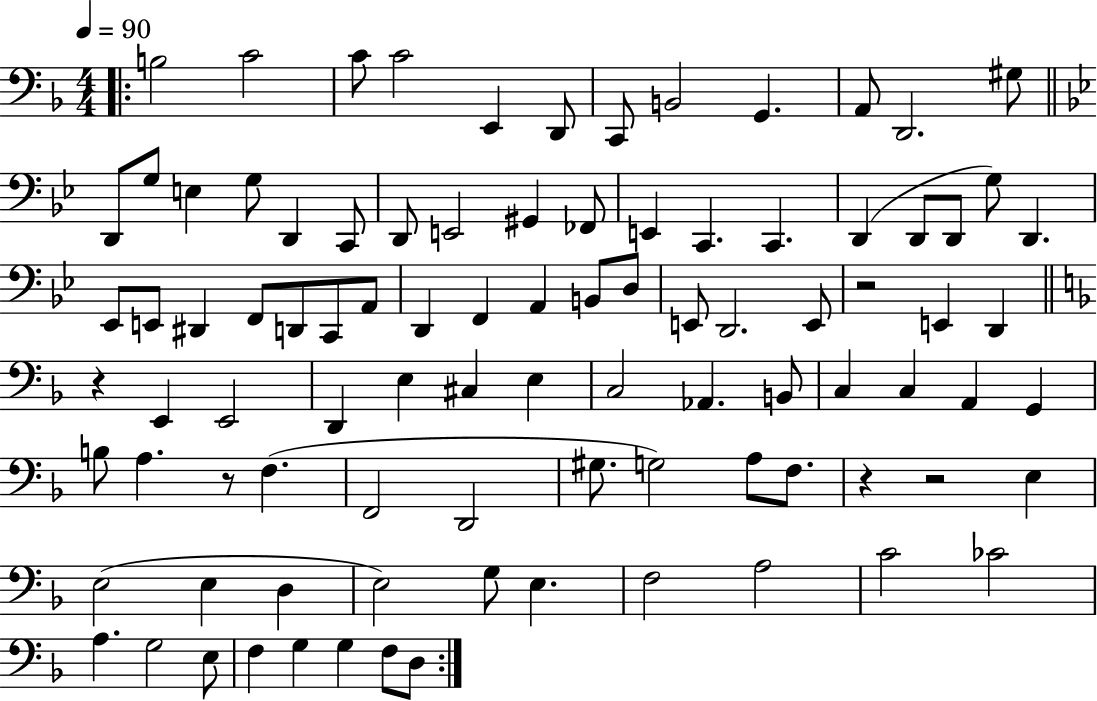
{
  \clef bass
  \numericTimeSignature
  \time 4/4
  \key f \major
  \tempo 4 = 90
  \repeat volta 2 { \bar ".|:" b2 c'2 | c'8 c'2 e,4 d,8 | c,8 b,2 g,4. | a,8 d,2. gis8 | \break \bar "||" \break \key bes \major d,8 g8 e4 g8 d,4 c,8 | d,8 e,2 gis,4 fes,8 | e,4 c,4. c,4. | d,4( d,8 d,8 g8) d,4. | \break ees,8 e,8 dis,4 f,8 d,8 c,8 a,8 | d,4 f,4 a,4 b,8 d8 | e,8 d,2. e,8 | r2 e,4 d,4 | \break \bar "||" \break \key f \major r4 e,4 e,2 | d,4 e4 cis4 e4 | c2 aes,4. b,8 | c4 c4 a,4 g,4 | \break b8 a4. r8 f4.( | f,2 d,2 | gis8. g2) a8 f8. | r4 r2 e4 | \break e2( e4 d4 | e2) g8 e4. | f2 a2 | c'2 ces'2 | \break a4. g2 e8 | f4 g4 g4 f8 d8 | }
}